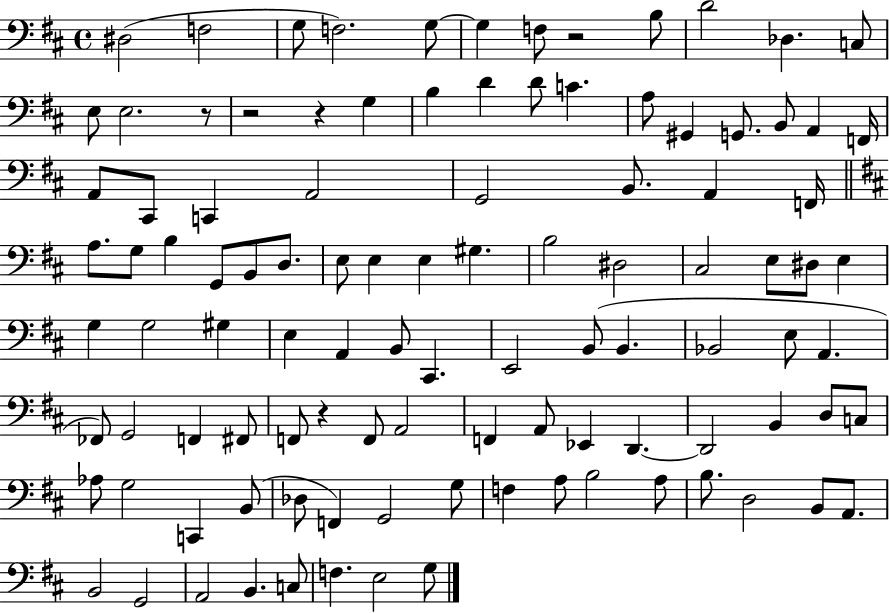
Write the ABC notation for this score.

X:1
T:
M:C
L:1/8
K:D clef=bass
(^D,4 =F,4 | G, =F,6) G,- | G,2 =F, z4 B, | D4 _D,3 =C, |
E, E,6 z | z4 z2 G,2 | B,2 D2 D =C3 | A, ^G,,2 =G,,3/2 B,, A,,2 =F,,/2 |
A,, C,, =C,,2 A,,4 | G,,4 B,,3/2 A,,2 =F,,/2 ||
K:D clef=bass
A,3/2 G, B,2 G,, B,, D,3/2 | E, E,2 E,2 ^G,3 | B,4 ^D,4 | C,4 E, ^D, E,2 |
G,2 G,4 ^G,2 | E,2 A,,2 B,, C,,3 | E,,4 (B,, B,,3 | _B,,4 E, A,,3 |
_F,,) G,,4 =F,,2 ^F,, | =F,, z2 =F,, A,,4 | =F,,2 A,, _E,,2 D,,3- | D,,4 B,,2 D, =C, |
_A, G,4 =C,,2 (B,, | _D, =F,,2) G,,4 G, | =F,2 A, B,4 A, | B,3/2 D,4 B,, A,,3/2 |
B,,4 G,,4 | A,,4 B,,3 =C, | =F,3 E,4 G, |]